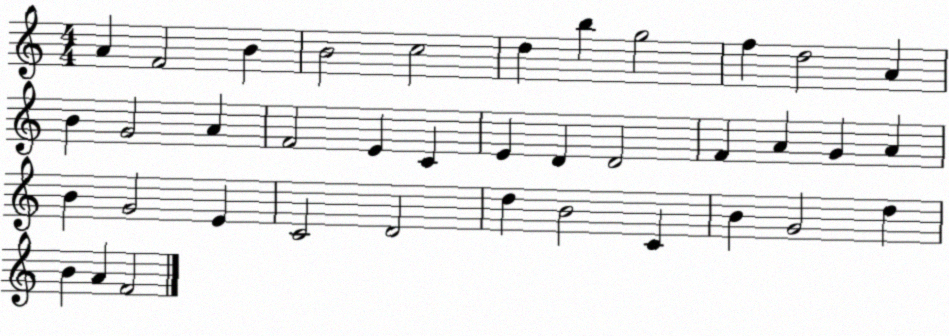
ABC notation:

X:1
T:
M:4/4
L:1/8
K:C
A2 F4 B2 | B4 c4 | d2 b2 g4 | f2 d4 A2 |
B2 G4 A2 | F4 E2 C2 | E2 D2 D4 | F2 A2 G2 A2 |
B2 G4 E2 | C4 D4 | d2 B4 C2 | B2 G4 d2 |
B2 A2 F4 |]